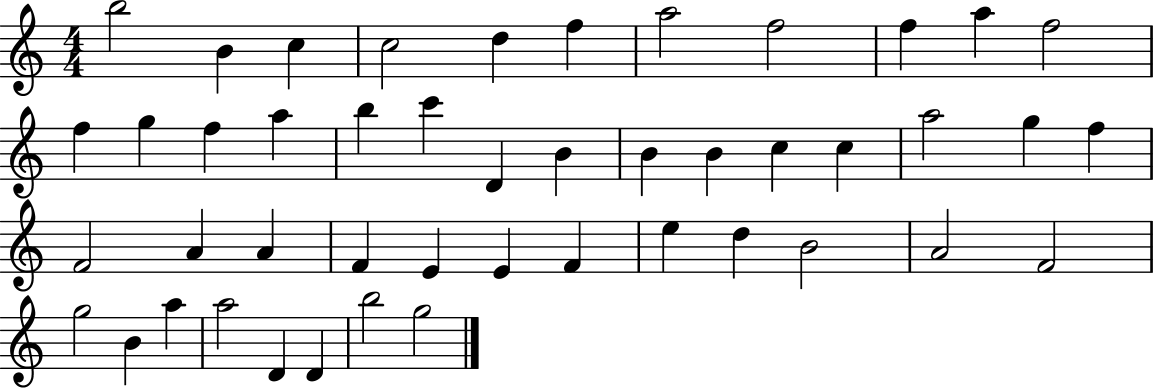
{
  \clef treble
  \numericTimeSignature
  \time 4/4
  \key c \major
  b''2 b'4 c''4 | c''2 d''4 f''4 | a''2 f''2 | f''4 a''4 f''2 | \break f''4 g''4 f''4 a''4 | b''4 c'''4 d'4 b'4 | b'4 b'4 c''4 c''4 | a''2 g''4 f''4 | \break f'2 a'4 a'4 | f'4 e'4 e'4 f'4 | e''4 d''4 b'2 | a'2 f'2 | \break g''2 b'4 a''4 | a''2 d'4 d'4 | b''2 g''2 | \bar "|."
}